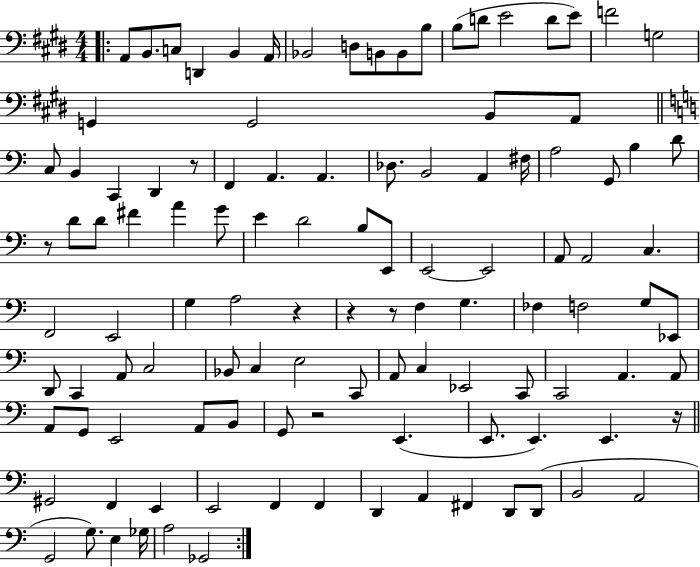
{
  \clef bass
  \numericTimeSignature
  \time 4/4
  \key e \major
  \repeat volta 2 { \bar ".|:" a,8 b,8. c8 d,4 b,4 a,16 | bes,2 d8 b,8 b,8 b8 | b8( d'8 e'2 d'8 e'8) | f'2 g2 | \break g,4 g,2 b,8 a,8 | \bar "||" \break \key c \major c8 b,4 c,4 d,4 r8 | f,4 a,4. a,4. | des8. b,2 a,4 fis16 | a2 g,8 b4 d'8 | \break r8 d'8 d'8 fis'4 a'4 g'8 | e'4 d'2 b8 e,8 | e,2~ e,2 | a,8 a,2 c4. | \break f,2 e,2 | g4 a2 r4 | r4 r8 f4 g4. | fes4 f2 g8 ees,8 | \break d,8 c,4 a,8 c2 | bes,8 c4 e2 c,8 | a,8 c4 ees,2 c,8 | c,2 a,4. a,8 | \break a,8 g,8 e,2 a,8 b,8 | g,8 r2 e,4.( | e,8. e,4.) e,4. r16 | \bar "||" \break \key c \major gis,2 f,4 e,4 | e,2 f,4 f,4 | d,4 a,4 fis,4 d,8 d,8( | b,2 a,2 | \break g,2 g8.) e4 ges16 | a2 ges,2 | }
}